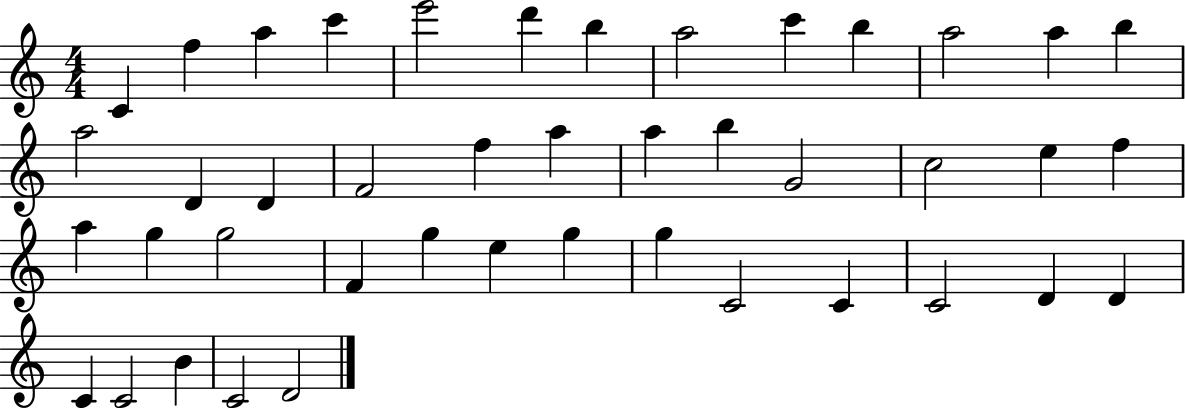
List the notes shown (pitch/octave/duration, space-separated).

C4/q F5/q A5/q C6/q E6/h D6/q B5/q A5/h C6/q B5/q A5/h A5/q B5/q A5/h D4/q D4/q F4/h F5/q A5/q A5/q B5/q G4/h C5/h E5/q F5/q A5/q G5/q G5/h F4/q G5/q E5/q G5/q G5/q C4/h C4/q C4/h D4/q D4/q C4/q C4/h B4/q C4/h D4/h